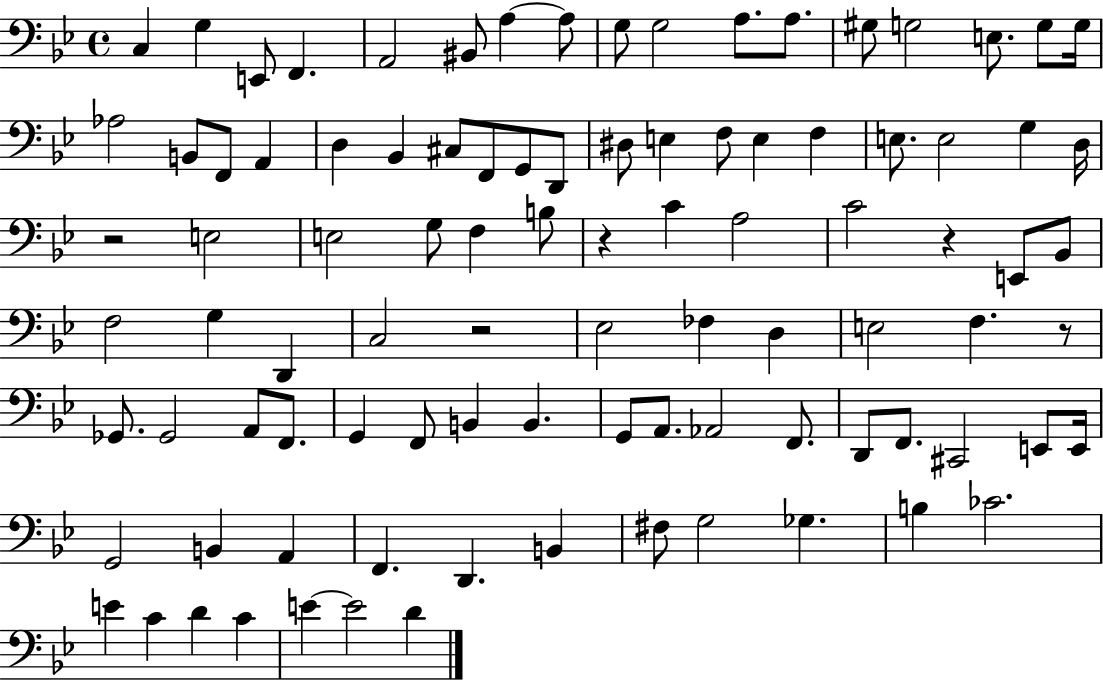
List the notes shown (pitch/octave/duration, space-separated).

C3/q G3/q E2/e F2/q. A2/h B#2/e A3/q A3/e G3/e G3/h A3/e. A3/e. G#3/e G3/h E3/e. G3/e G3/s Ab3/h B2/e F2/e A2/q D3/q Bb2/q C#3/e F2/e G2/e D2/e D#3/e E3/q F3/e E3/q F3/q E3/e. E3/h G3/q D3/s R/h E3/h E3/h G3/e F3/q B3/e R/q C4/q A3/h C4/h R/q E2/e Bb2/e F3/h G3/q D2/q C3/h R/h Eb3/h Fb3/q D3/q E3/h F3/q. R/e Gb2/e. Gb2/h A2/e F2/e. G2/q F2/e B2/q B2/q. G2/e A2/e. Ab2/h F2/e. D2/e F2/e. C#2/h E2/e E2/s G2/h B2/q A2/q F2/q. D2/q. B2/q F#3/e G3/h Gb3/q. B3/q Cb4/h. E4/q C4/q D4/q C4/q E4/q E4/h D4/q